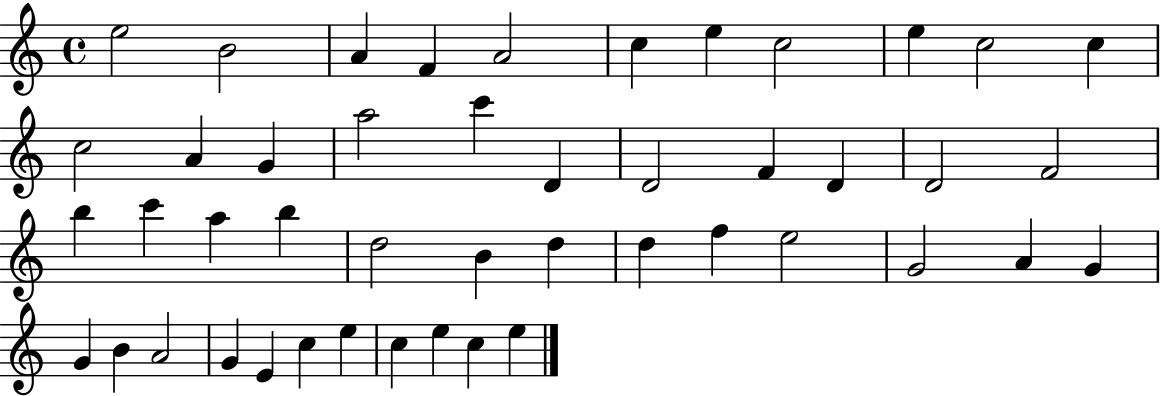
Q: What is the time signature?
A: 4/4